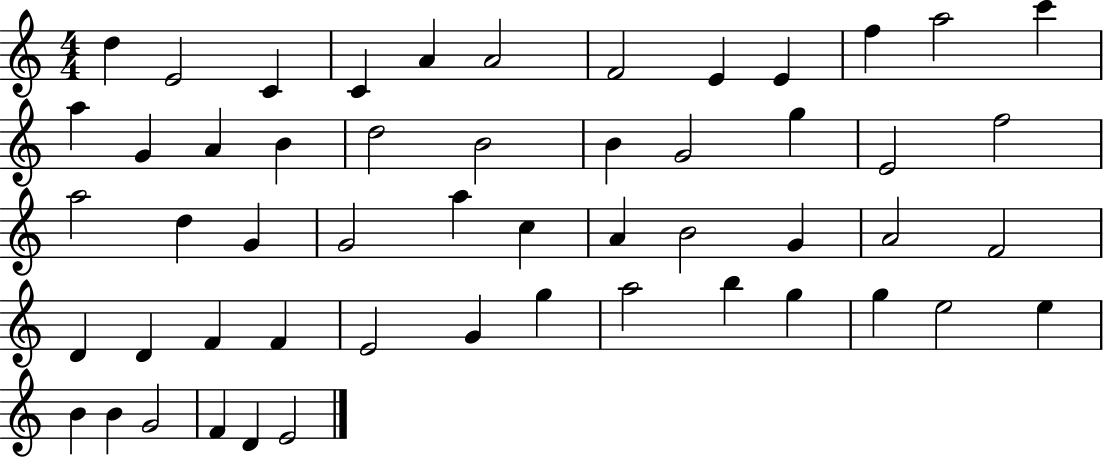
X:1
T:
M:4/4
L:1/8
K:C
d2 E4 C2 | C2 A2 A4 | F4 E2 E2 | f2 a4 c'2 |
a2 G2 A2 B2 | d4 B4 | B2 G4 g2 | E4 f4 |
a4 d2 G2 | G4 a2 c2 | A2 B4 G2 | A4 F4 |
D2 D2 F2 F2 | E4 G2 g2 | a4 b2 g2 | g2 e4 e2 |
B2 B2 G4 | F2 D2 E4 |]